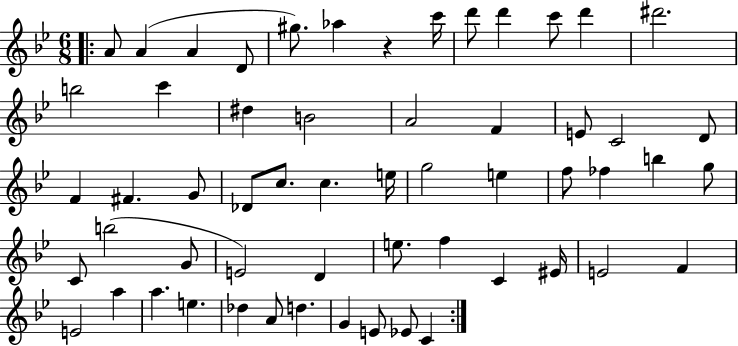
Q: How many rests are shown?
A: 1